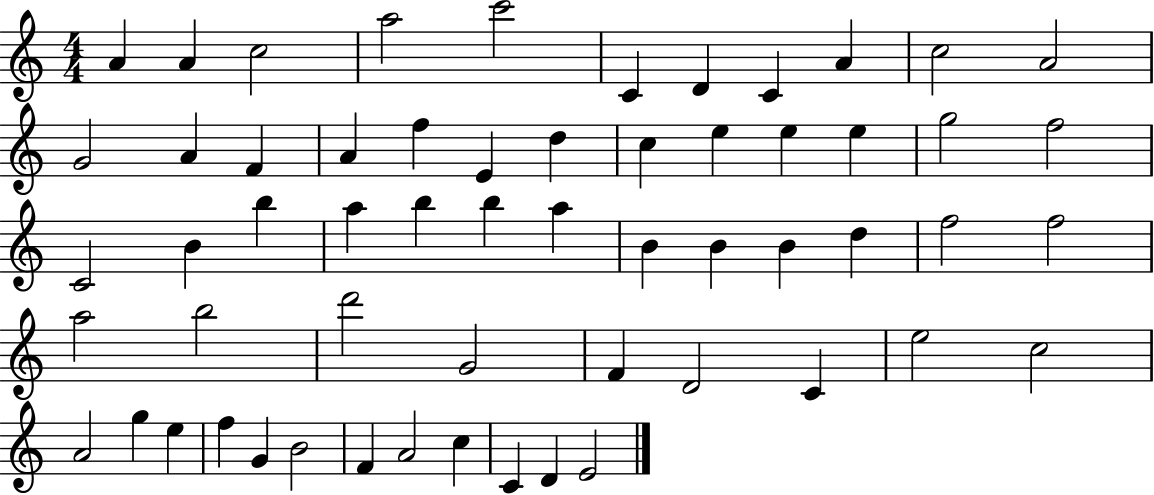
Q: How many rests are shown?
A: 0